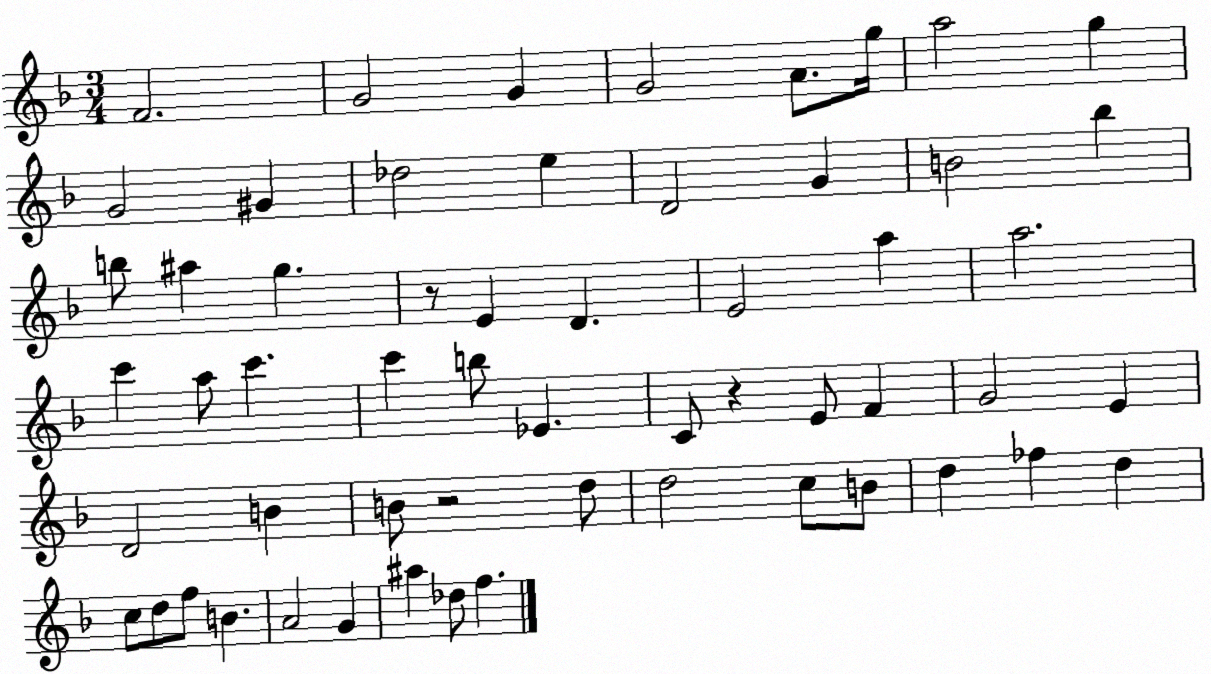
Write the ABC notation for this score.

X:1
T:
M:3/4
L:1/8
K:F
F6 | G4 G2 | G4 A3/2 g/2 | a4 g2 |
G4 ^G2 | _d4 e2 | D4 G2 | =B4 _b2 |
=b ^a2 g3 | z E2 D3 | E4 a2 | a6 |
c'2 a c'3 | c'2 =b _E3 | C z2 E F2 | G4 E2 |
D4 =B2 | =B z4 d | d4 c =B | d2 _f2 d2 |
c d f =B3 | A4 G2 | ^a2 _d f3 |]